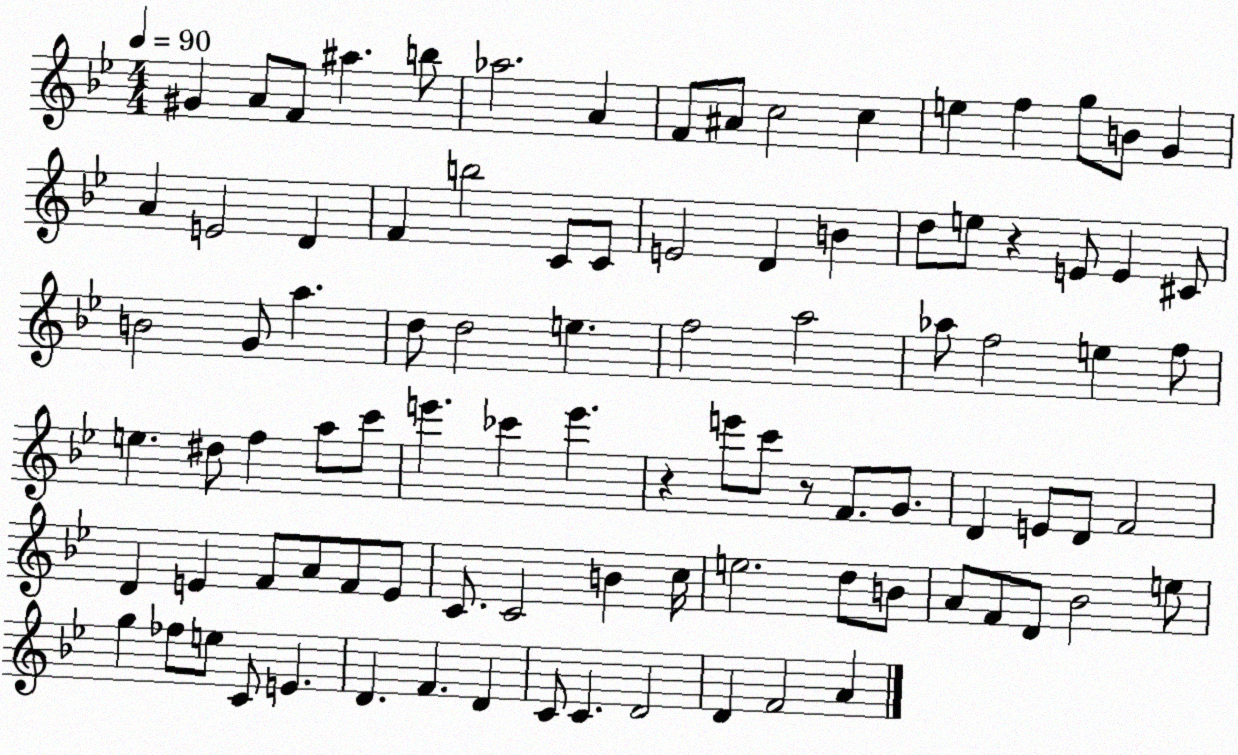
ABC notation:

X:1
T:
M:4/4
L:1/8
Q:1/4=90
K:Bb
^G2 A F ^a3 =b | _a6 =A2 | F ^A c4 c2 | =e2 f2 g =B G2 |
A2 =E4 D2 | F2 =b4 C C | =E4 D2 =B2 | d =e z2 =E =E2 ^C |
=B4 G a3 | d d4 =e3 | f4 a4 | _a f4 =e2 f |
=e3 ^d f2 a c' | =e'3 _c'2 =e'3 | z2 =e' c' z F3/2 G3/2 | D2 =E D F4 |
D2 =E2 F A F =E | C3/2 C4 =B2 c/2 | =e6 d =B | A F D B4 =e |
g2 _f =e C =E3 | D3 F3 D2 | C C3 D4 | D2 F4 A2 |]